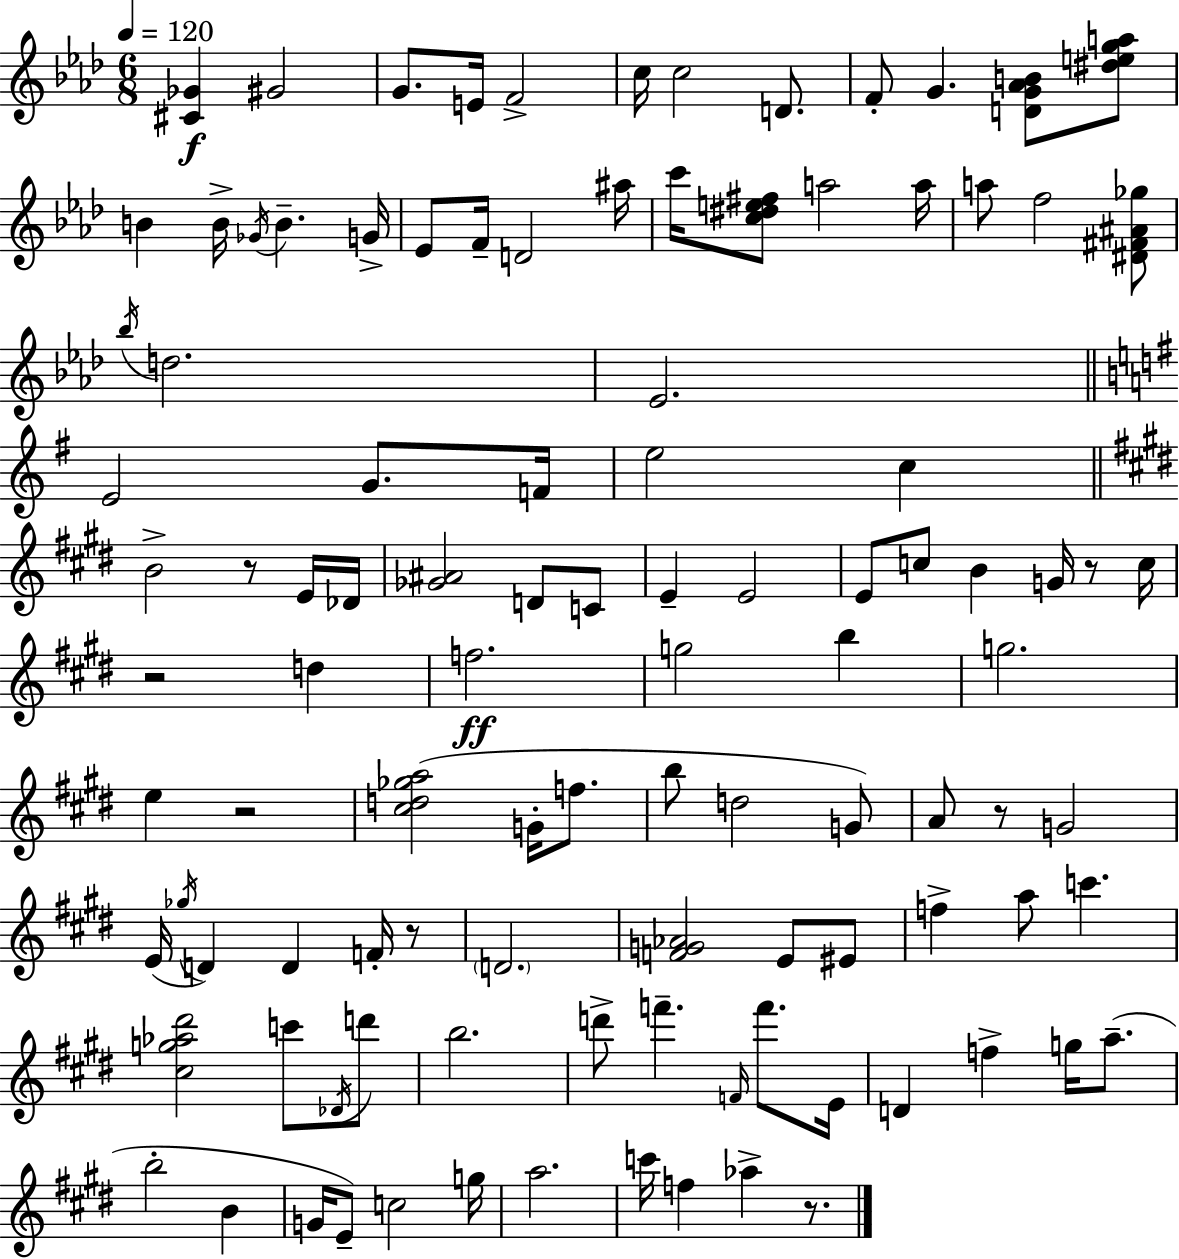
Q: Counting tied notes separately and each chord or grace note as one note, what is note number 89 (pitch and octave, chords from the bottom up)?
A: A5